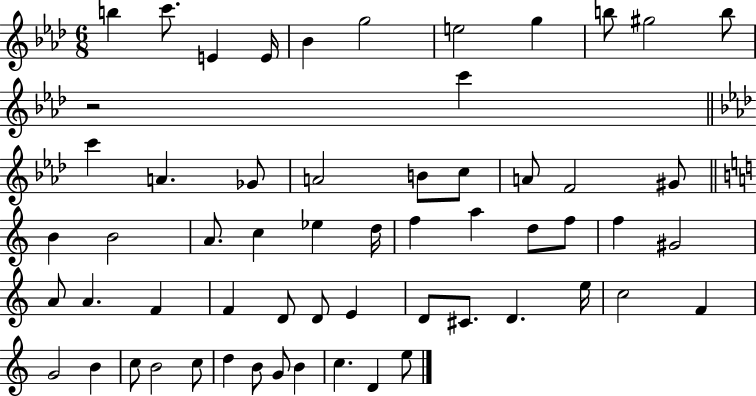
B5/q C6/e. E4/q E4/s Bb4/q G5/h E5/h G5/q B5/e G#5/h B5/e R/h C6/q C6/q A4/q. Gb4/e A4/h B4/e C5/e A4/e F4/h G#4/e B4/q B4/h A4/e. C5/q Eb5/q D5/s F5/q A5/q D5/e F5/e F5/q G#4/h A4/e A4/q. F4/q F4/q D4/e D4/e E4/q D4/e C#4/e. D4/q. E5/s C5/h F4/q G4/h B4/q C5/e B4/h C5/e D5/q B4/e G4/e B4/q C5/q. D4/q E5/e